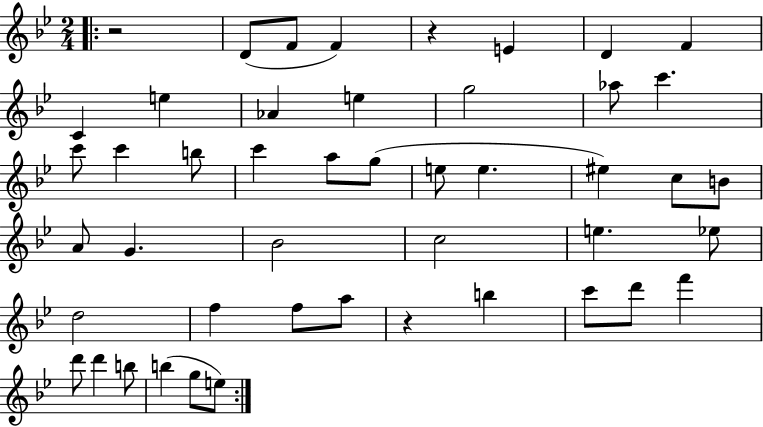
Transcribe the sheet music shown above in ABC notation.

X:1
T:
M:2/4
L:1/8
K:Bb
|: z4 | (D F F2) | z2 =E2 | D2 F2 |
C2 =e2 | _A2 =e2 | g4 | _a c'3 |
c' c'2 =b | c'2 a (g | =e =e3 | ^e2) c =B |
A G3 | B4 | c4 | =e3 _e |
d4 | f2 f a | z2 =b2 | c' d' f'2 |
d' d'2 =b | (=b2 g =e) :|